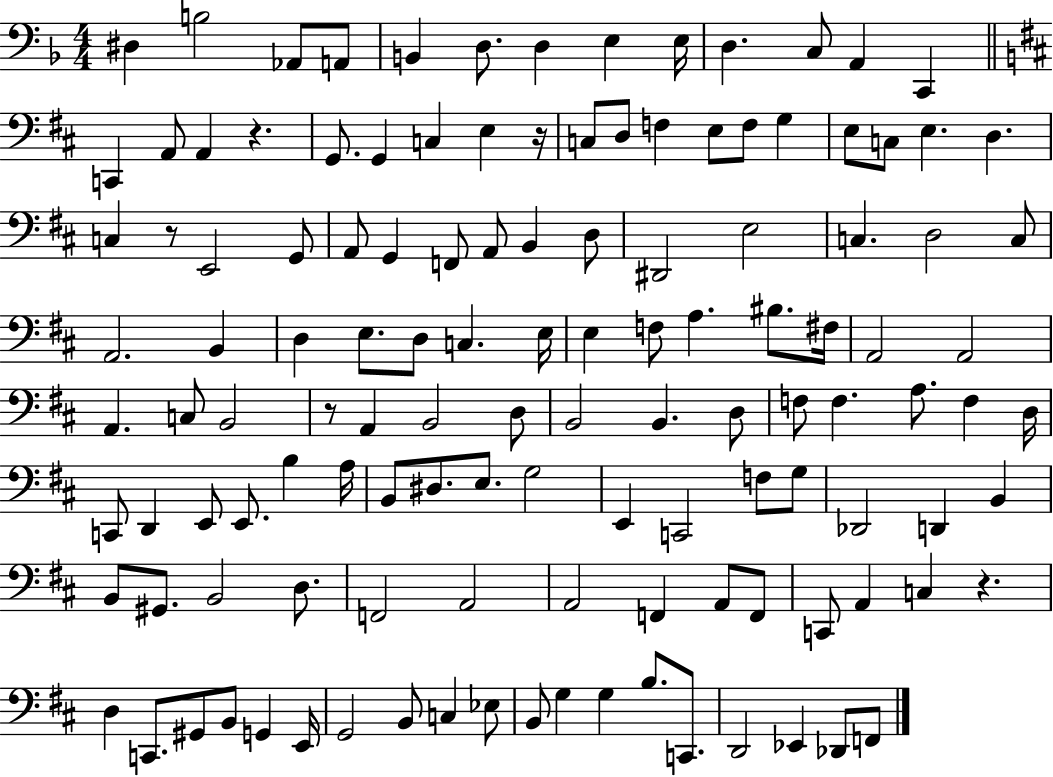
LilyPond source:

{
  \clef bass
  \numericTimeSignature
  \time 4/4
  \key f \major
  dis4 b2 aes,8 a,8 | b,4 d8. d4 e4 e16 | d4. c8 a,4 c,4 | \bar "||" \break \key b \minor c,4 a,8 a,4 r4. | g,8. g,4 c4 e4 r16 | c8 d8 f4 e8 f8 g4 | e8 c8 e4. d4. | \break c4 r8 e,2 g,8 | a,8 g,4 f,8 a,8 b,4 d8 | dis,2 e2 | c4. d2 c8 | \break a,2. b,4 | d4 e8. d8 c4. e16 | e4 f8 a4. bis8. fis16 | a,2 a,2 | \break a,4. c8 b,2 | r8 a,4 b,2 d8 | b,2 b,4. d8 | f8 f4. a8. f4 d16 | \break c,8 d,4 e,8 e,8. b4 a16 | b,8 dis8. e8. g2 | e,4 c,2 f8 g8 | des,2 d,4 b,4 | \break b,8 gis,8. b,2 d8. | f,2 a,2 | a,2 f,4 a,8 f,8 | c,8 a,4 c4 r4. | \break d4 c,8. gis,8 b,8 g,4 e,16 | g,2 b,8 c4 ees8 | b,8 g4 g4 b8. c,8. | d,2 ees,4 des,8 f,8 | \break \bar "|."
}